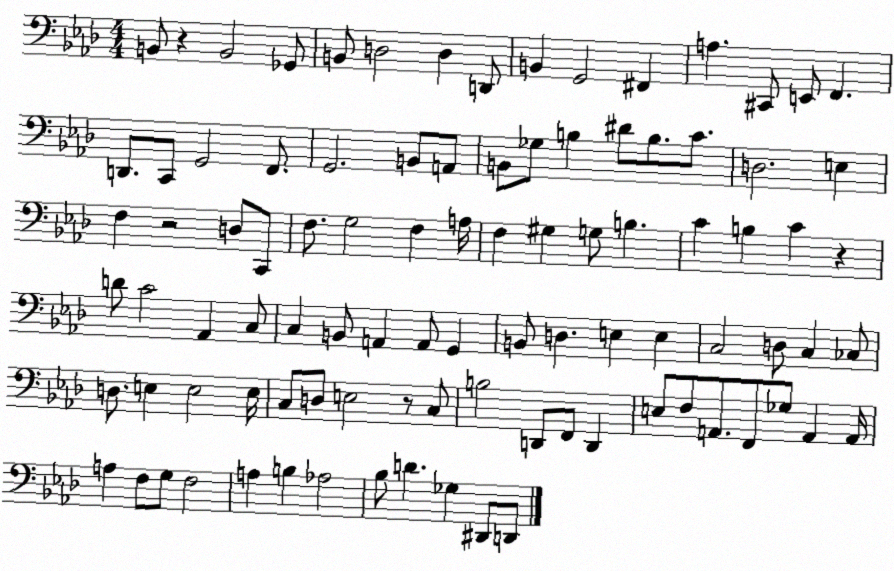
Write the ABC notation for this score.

X:1
T:
M:4/4
L:1/8
K:Ab clef=bass
=B,, z2 =B,,4 _G,, | =B,, =D,4 =D,2 =D,, | =B,,2 G,,4 ^F,,2 | =A,3 ^C,, =E,, F,,3 |
=D,,3/2 C,, G,,4 F,,3/2 | G,,6 =B,, =A,, | =B,, _G, =B,2 ^D =B,3/2 C3/2 | =D,6 =E,2 |
F,2 z4 =D, C,, | F,3/2 G,4 F,2 =A,/2 | F,2 ^G,2 =G, =B,3 | C2 =B,2 C2 z2 |
=D C4 A,,2 C, | C,2 =B,, =A,,2 =A,, G,,2 | =B,, =D,3 =E,2 =E,2 | C,4 =D, C,2 _C, |
=D,3/2 =E,2 =E,4 =E,/2 | C, =D, =E,4 z C, | =B,4 =D,, F,, =D,,2 | =E, F, =A,,3/2 F,, _G, =A,,2 =A,,/2 |
=A,2 F, G, F,4 | =A,2 =B,2 _A,4 | B, =D3 _G,2 ^D,, =D,, |]